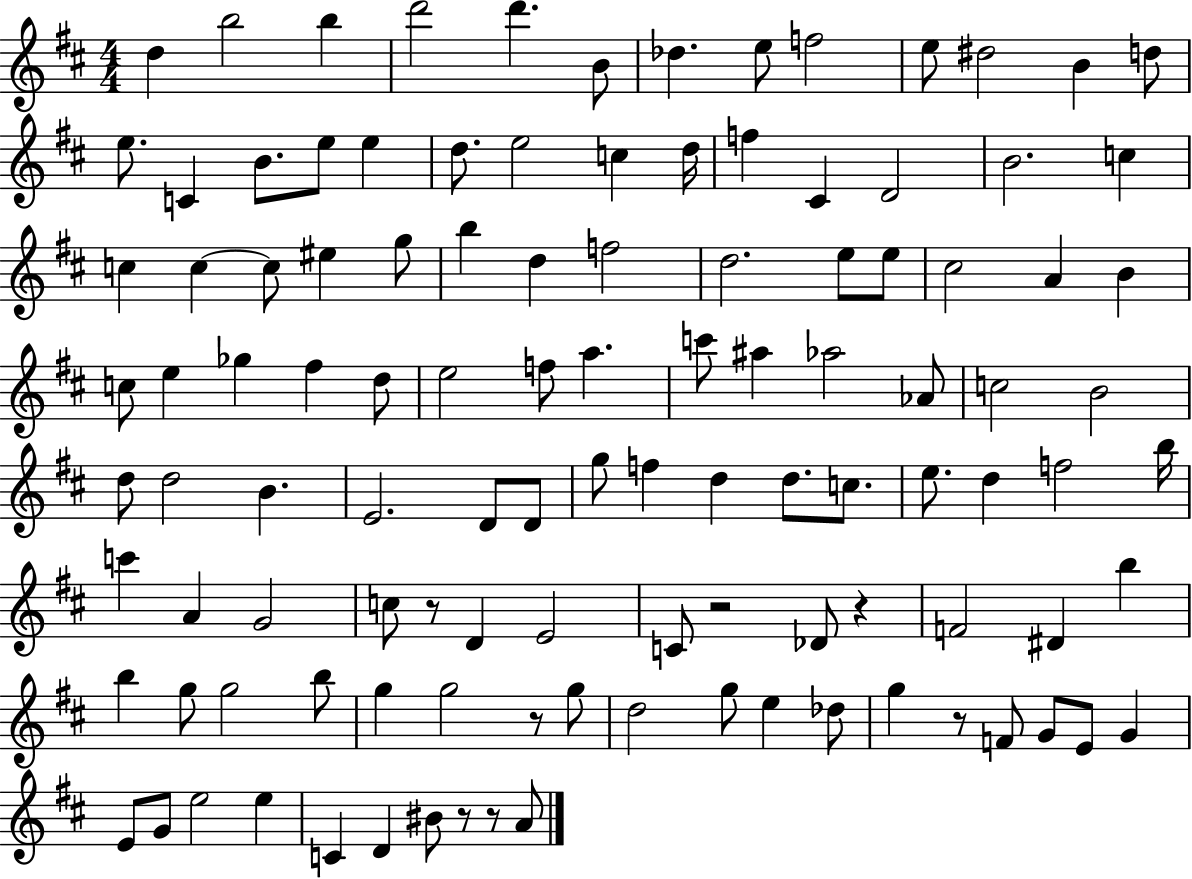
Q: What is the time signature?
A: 4/4